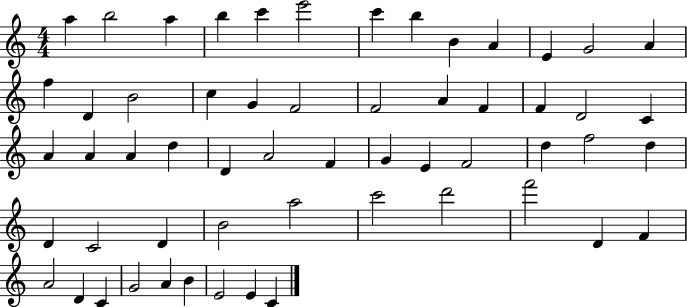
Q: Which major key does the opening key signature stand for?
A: C major